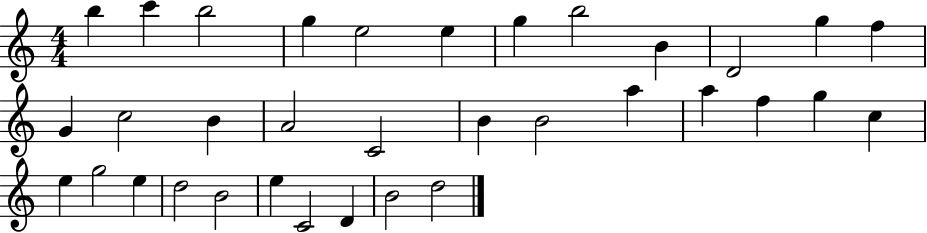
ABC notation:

X:1
T:
M:4/4
L:1/8
K:C
b2 c'2 b4 | g2 e4 e2 | g2 b4 B2 | D4 g2 f2 |
G2 c4 B2 | A4 C4 | B2 B4 a2 | a2 f2 g2 c2 |
e2 g4 e2 | d4 B4 | e2 C4 D2 | B4 d4 |]